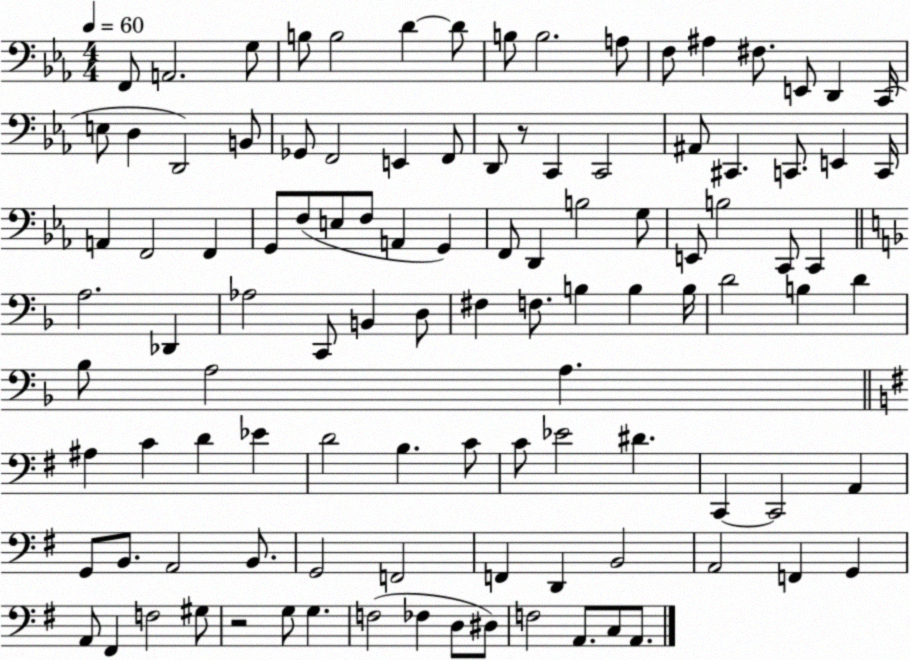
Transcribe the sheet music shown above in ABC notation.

X:1
T:
M:4/4
L:1/8
Q:1/4=60
K:Eb clef=bass
F,, =A,,6 G, | =B, =B,4 D2- D | =B, =B,6 =A, | F, ^A,2 ^F,3/2 =E,, D,,2 (C,,/2 |
=E, D,2 D,,4) =B,, | _G,, F,,4 =E,,2 F,, | D,, z C,,2 C,,4 | ^A,, ^C,,3 =C,,3/2 =E,,2 =C,,/2 |
=A,,2 F,,4 F,,2 | G,, (F, =E, F, =A,,2 G,,2) | F,, D,,2 =B,4 G, | =E,, =B,4 C,, C,,2 ||
K:F clef=bass
A,6 _D,,2 | _A,4 C,, =B,,2 D, | ^F,2 =F,3/2 =B,2 =B,2 =B,/2 | D4 =B,2 D2 |
B, A,4 A,3 ||
K:Em clef=bass
^A,2 C2 D2 _E2 | D4 B,3 C | C _E4 ^D3 | C,,2- C,,4 A,,2 |
G,, B,,3/2 A,,4 B,,3/2 | G,,4 =F,,4 | =F,,2 D,,2 B,,4 | A,,4 =F,,2 G,,2 |
A,, F,,2 =F,4 ^G, | z4 G, G,3 | (=F,4 _F,2 D, ^D,) | =F,4 A,,3/2 C, A,,3/2 |]